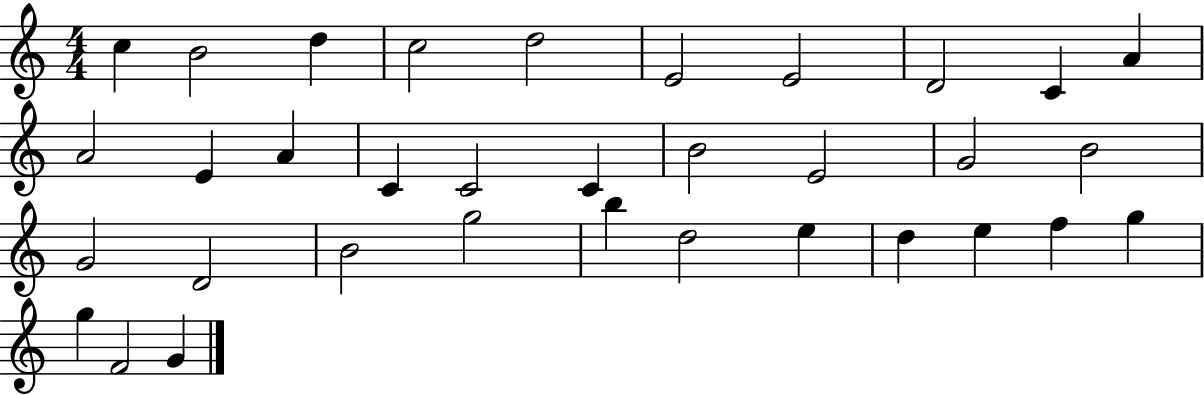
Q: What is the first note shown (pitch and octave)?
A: C5